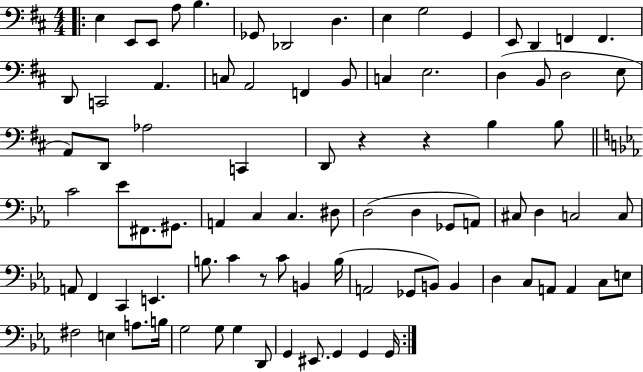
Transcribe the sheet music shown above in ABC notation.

X:1
T:
M:4/4
L:1/8
K:D clef=bass
|: E,2 E,, E,, A, B,3 | _G,, _D,,4 =D,3 | E,2 G,4 G,,2 | E,, D,,2 =F,,2 =F,,3 |
D,, =C,,4 A,,3 | =C, A,,4 =F,,2 B,, | =C,2 E,6 | (D,2 B,, D,4 E, |
A,,) D,, _A,4 =C,,2 | D,, z2 z2 B,2 B, ||
K:Eb clef=bass
C4 E ^F,,3/2 ^G,,3/2 | =A,,2 C,2 C,3 ^D, | (D,4 D,2 _G,, =A,,) | ^C, D,2 =C,4 =C, |
=A,, F,,2 C,,2 =E,,3 | =B,3/2 C2 z C =B,,2 (=B,/2 | =A,,4 _G,, =B,,) =B,,2 | D,2 C, =A,, =A,,2 C, =E, |
^F,4 =E,2 =A,3/2 =B,/2 | G,4 G, G,2 D,, | G,,2 ^E,,3/2 G,,2 G,,2 G,,/2 :|